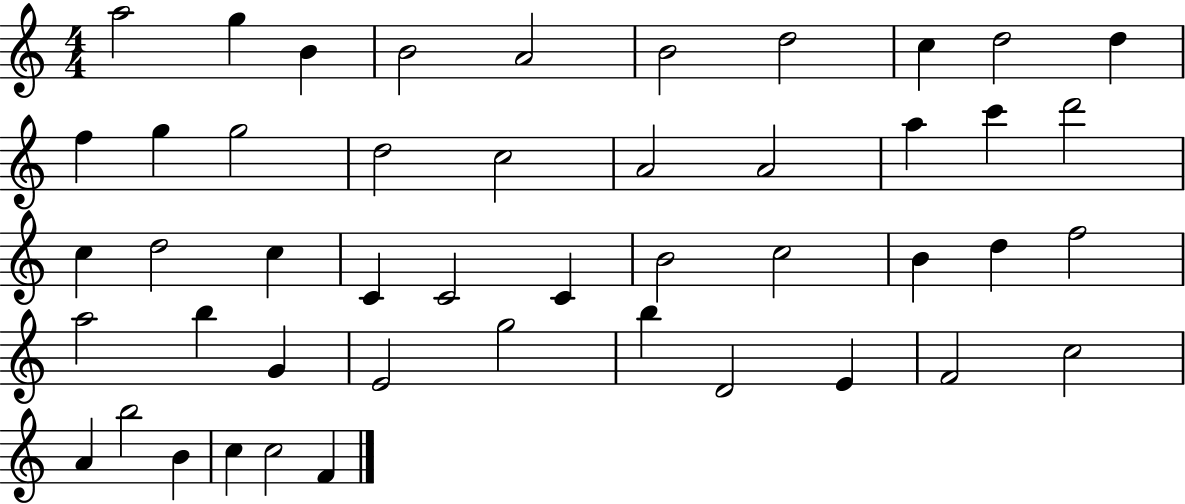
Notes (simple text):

A5/h G5/q B4/q B4/h A4/h B4/h D5/h C5/q D5/h D5/q F5/q G5/q G5/h D5/h C5/h A4/h A4/h A5/q C6/q D6/h C5/q D5/h C5/q C4/q C4/h C4/q B4/h C5/h B4/q D5/q F5/h A5/h B5/q G4/q E4/h G5/h B5/q D4/h E4/q F4/h C5/h A4/q B5/h B4/q C5/q C5/h F4/q